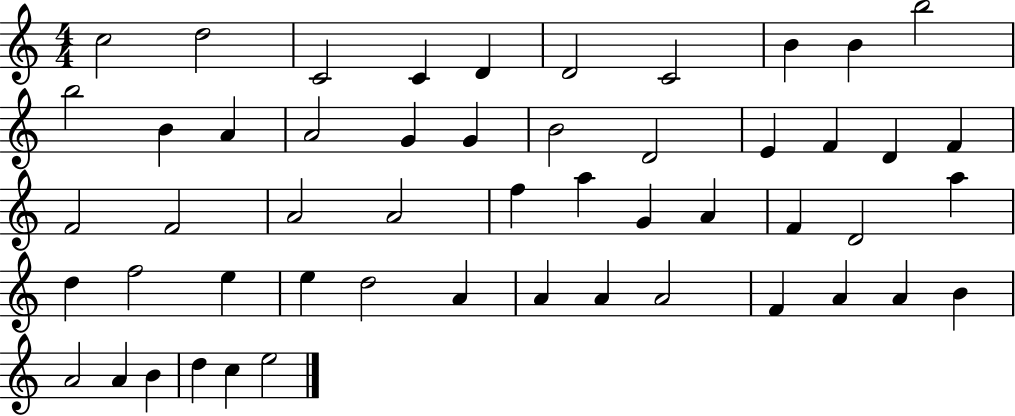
X:1
T:
M:4/4
L:1/8
K:C
c4 d4 | C4 C2 D2 | D4 C4 | B2 B2 b4 |
b4 B2 A2 | A4 G2 G2 | B4 D4 | E2 F2 D2 F2 |
F4 F4 | A4 A4 | f2 a2 G2 A2 | F2 D4 a2 |
d2 f4 e2 | e2 d4 A2 | A2 A2 A4 | F2 A2 A2 B2 |
A4 A2 B2 | d2 c2 e4 |]